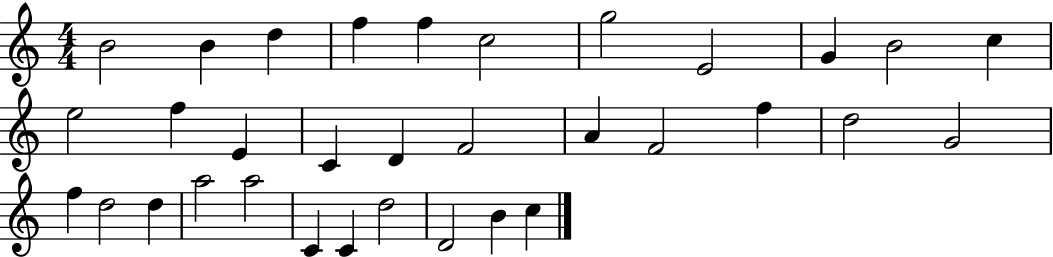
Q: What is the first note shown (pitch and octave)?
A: B4